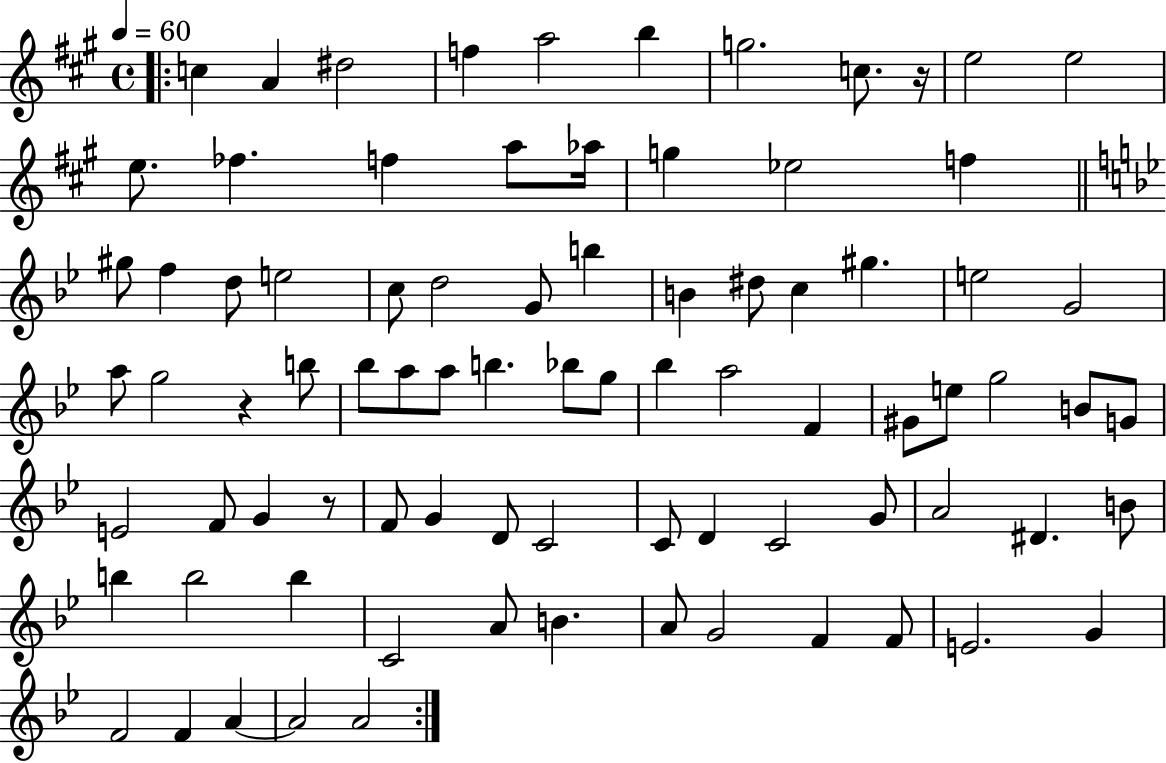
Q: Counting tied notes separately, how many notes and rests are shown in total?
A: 83